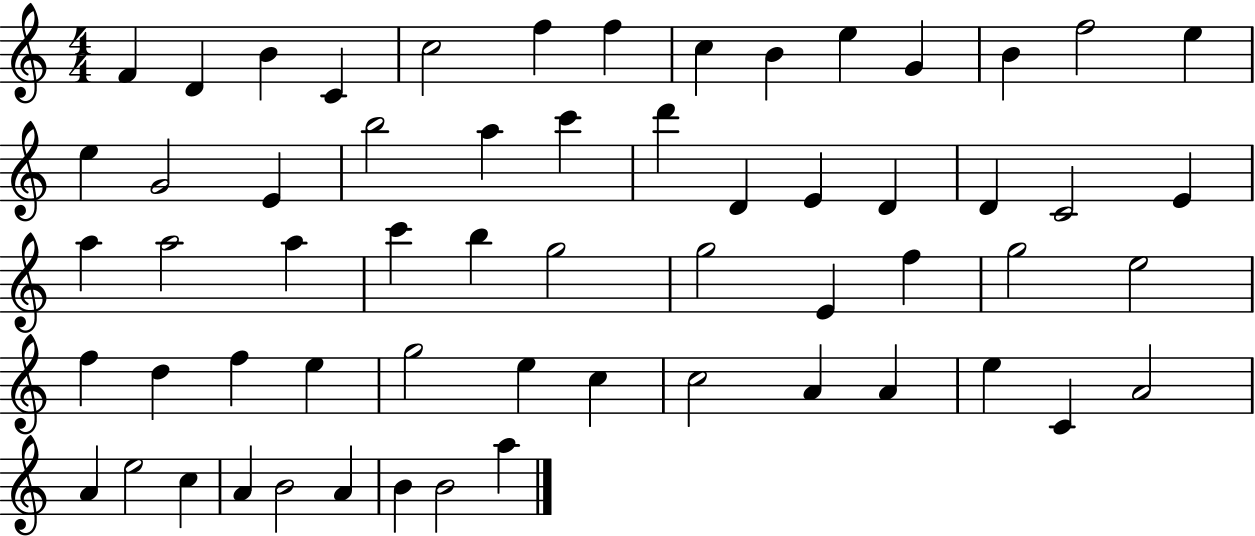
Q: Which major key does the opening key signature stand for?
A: C major